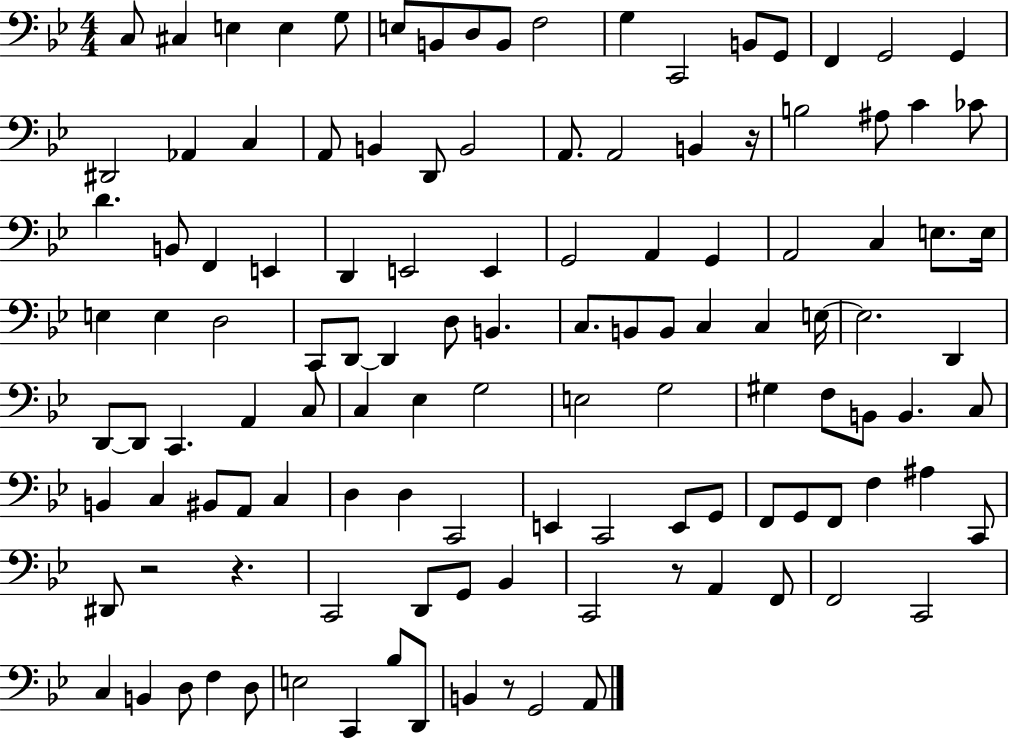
C3/e C#3/q E3/q E3/q G3/e E3/e B2/e D3/e B2/e F3/h G3/q C2/h B2/e G2/e F2/q G2/h G2/q D#2/h Ab2/q C3/q A2/e B2/q D2/e B2/h A2/e. A2/h B2/q R/s B3/h A#3/e C4/q Cb4/e D4/q. B2/e F2/q E2/q D2/q E2/h E2/q G2/h A2/q G2/q A2/h C3/q E3/e. E3/s E3/q E3/q D3/h C2/e D2/e D2/q D3/e B2/q. C3/e. B2/e B2/e C3/q C3/q E3/s E3/h. D2/q D2/e D2/e C2/q. A2/q C3/e C3/q Eb3/q G3/h E3/h G3/h G#3/q F3/e B2/e B2/q. C3/e B2/q C3/q B#2/e A2/e C3/q D3/q D3/q C2/h E2/q C2/h E2/e G2/e F2/e G2/e F2/e F3/q A#3/q C2/e D#2/e R/h R/q. C2/h D2/e G2/e Bb2/q C2/h R/e A2/q F2/e F2/h C2/h C3/q B2/q D3/e F3/q D3/e E3/h C2/q Bb3/e D2/e B2/q R/e G2/h A2/e